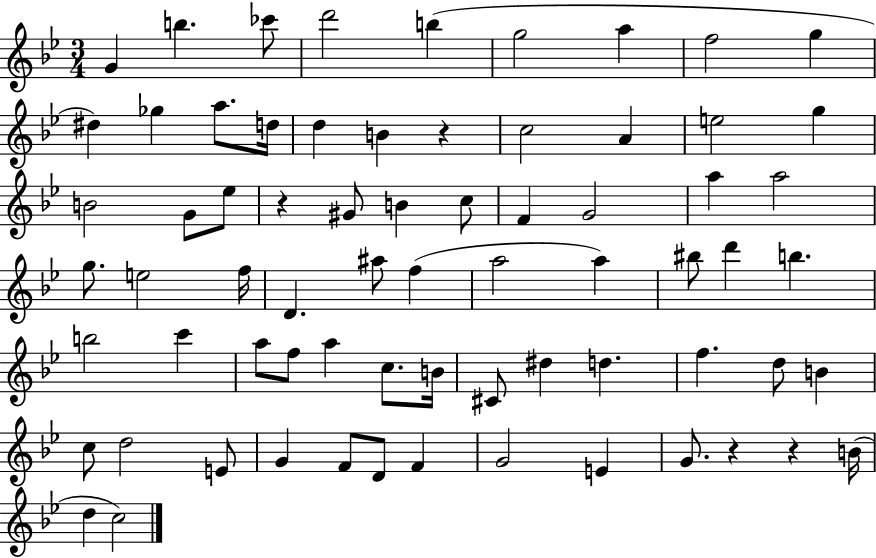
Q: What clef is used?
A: treble